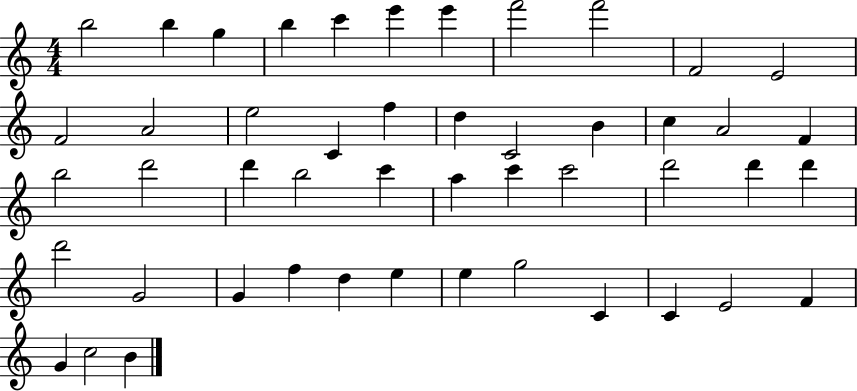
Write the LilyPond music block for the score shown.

{
  \clef treble
  \numericTimeSignature
  \time 4/4
  \key c \major
  b''2 b''4 g''4 | b''4 c'''4 e'''4 e'''4 | f'''2 f'''2 | f'2 e'2 | \break f'2 a'2 | e''2 c'4 f''4 | d''4 c'2 b'4 | c''4 a'2 f'4 | \break b''2 d'''2 | d'''4 b''2 c'''4 | a''4 c'''4 c'''2 | d'''2 d'''4 d'''4 | \break d'''2 g'2 | g'4 f''4 d''4 e''4 | e''4 g''2 c'4 | c'4 e'2 f'4 | \break g'4 c''2 b'4 | \bar "|."
}